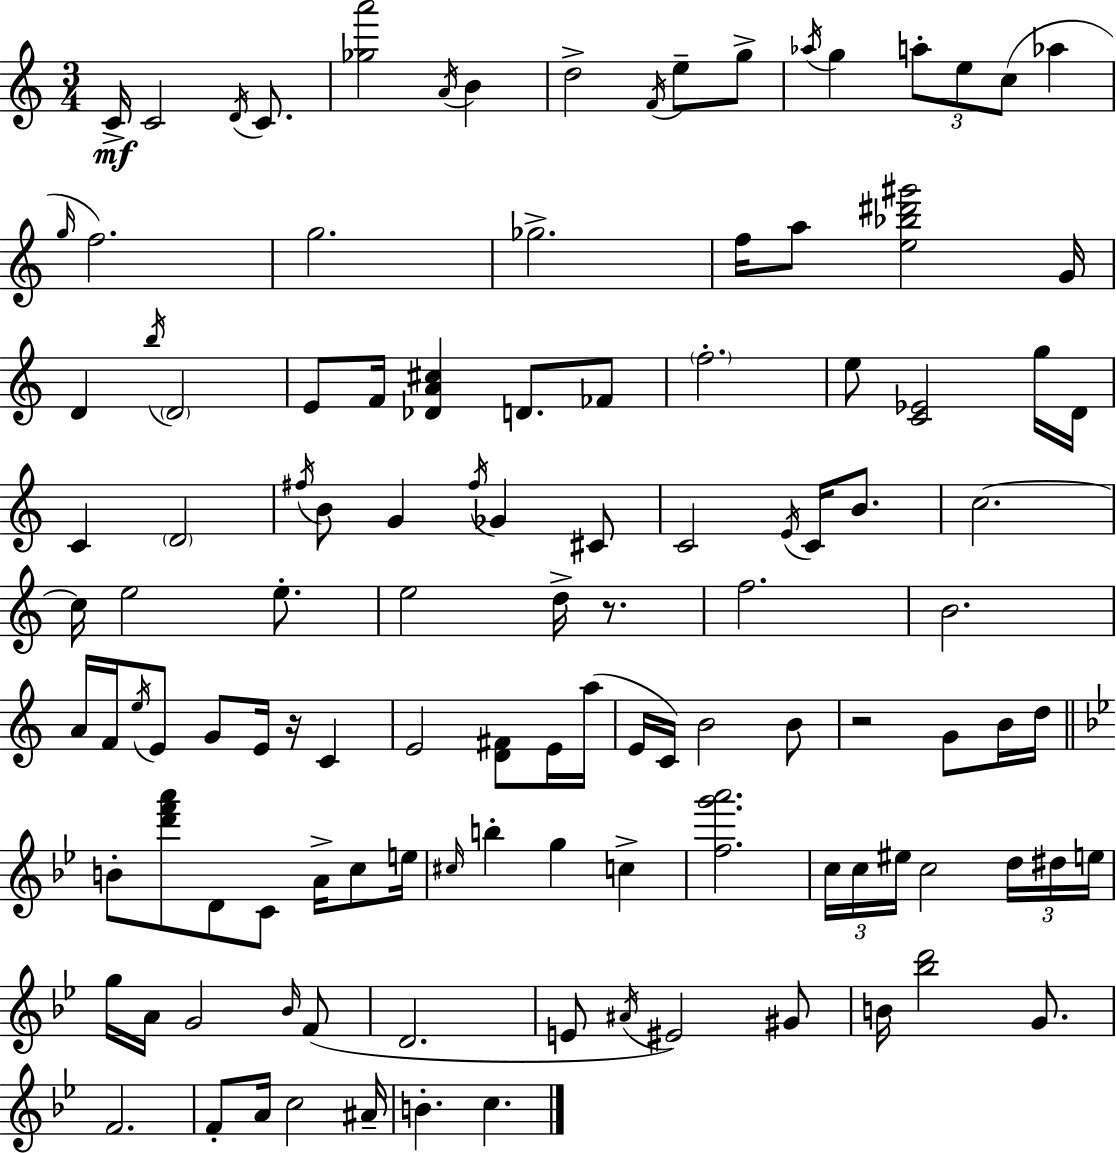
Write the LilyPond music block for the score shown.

{
  \clef treble
  \numericTimeSignature
  \time 3/4
  \key a \minor
  c'16->\mf c'2 \acciaccatura { d'16 } c'8. | <ges'' a'''>2 \acciaccatura { a'16 } b'4 | d''2-> \acciaccatura { f'16 } e''8-- g''8-> | \acciaccatura { aes''16 } g''4 \tuplet 3/2 { a''8-. e''8 c''8( } aes''4 | \break \grace { g''16 } f''2.) | g''2. | ges''2.-> | f''16 a''8 <e'' bes'' dis''' gis'''>2 g'16 | \break d'4 \acciaccatura { b''16 } \parenthesize d'2 | e'8 f'16 <des' a' cis''>4 d'8. fes'8 | \parenthesize f''2.-. | e''8 <c' ees'>2 g''16 d'16 | \break c'4 \parenthesize d'2 | \acciaccatura { fis''16 } b'8 g'4 \acciaccatura { fis''16 } ges'4 cis'8 | c'2 \acciaccatura { e'16 } c'16 b'8. | c''2.~ | \break c''16 e''2 e''8.-. | e''2 d''16-> r8. | f''2. | b'2. | \break a'16 f'16 \acciaccatura { e''16 } e'8 g'8 e'16 r16 c'4 | e'2 <d' fis'>8 e'16 a''16( | e'16 c'16) b'2 b'8 | r2 g'8 b'16 d''16 | \break \bar "||" \break \key bes \major b'8-. <d''' f''' a'''>8 d'8 c'8 a'16-> c''8 e''16 | \grace { cis''16 } b''4-. g''4 c''4-> | <f'' g''' a'''>2. | \tuplet 3/2 { c''16 c''16 eis''16 } c''2 \tuplet 3/2 { d''16 dis''16 e''16 } | \break g''16 a'16 g'2 \grace { bes'16 } f'8( | d'2. | e'8 \acciaccatura { ais'16 } eis'2) gis'8 | b'16 <bes'' d'''>2 g'8. | \break f'2. | f'8-. a'16 c''2 ais'16-- | b'4.-. c''4. | \bar "|."
}